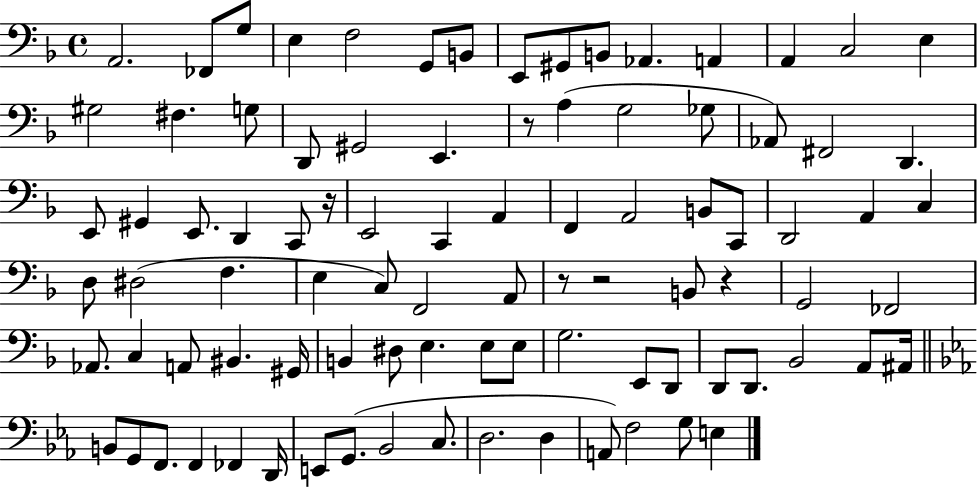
{
  \clef bass
  \time 4/4
  \defaultTimeSignature
  \key f \major
  a,2. fes,8 g8 | e4 f2 g,8 b,8 | e,8 gis,8 b,8 aes,4. a,4 | a,4 c2 e4 | \break gis2 fis4. g8 | d,8 gis,2 e,4. | r8 a4( g2 ges8 | aes,8) fis,2 d,4. | \break e,8 gis,4 e,8. d,4 c,8 r16 | e,2 c,4 a,4 | f,4 a,2 b,8 c,8 | d,2 a,4 c4 | \break d8 dis2( f4. | e4 c8) f,2 a,8 | r8 r2 b,8 r4 | g,2 fes,2 | \break aes,8. c4 a,8 bis,4. gis,16 | b,4 dis8 e4. e8 e8 | g2. e,8 d,8 | d,8 d,8. bes,2 a,8 ais,16 | \break \bar "||" \break \key c \minor b,8 g,8 f,8. f,4 fes,4 d,16 | e,8 g,8.( bes,2 c8. | d2. d4 | a,8) f2 g8 e4 | \break \bar "|."
}